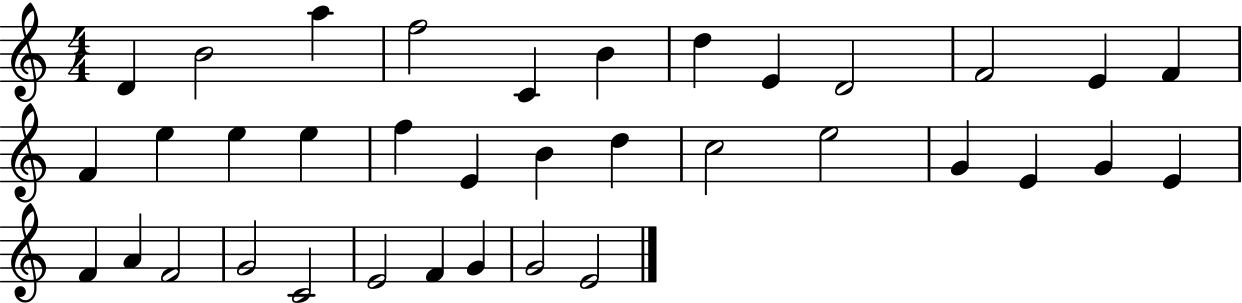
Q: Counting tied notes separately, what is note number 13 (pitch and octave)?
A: F4